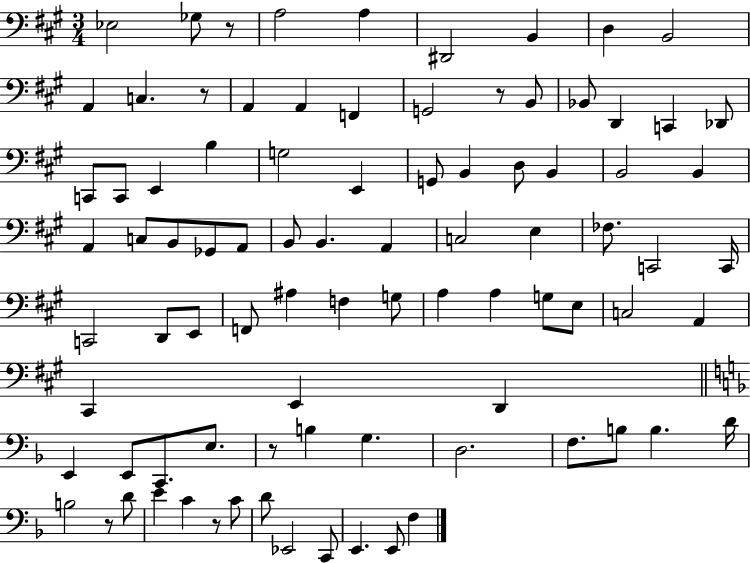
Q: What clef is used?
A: bass